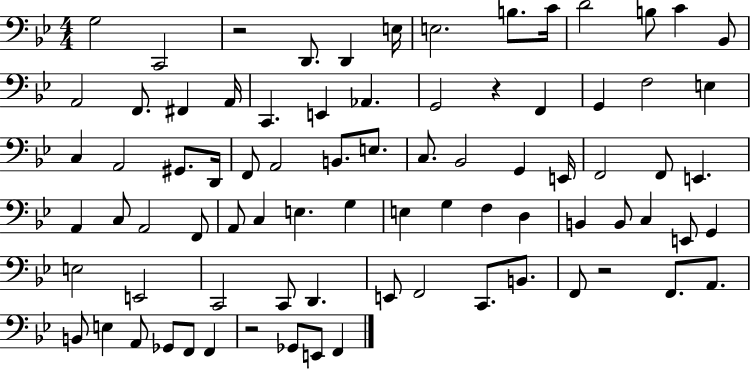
G3/h C2/h R/h D2/e. D2/q E3/s E3/h. B3/e. C4/s D4/h B3/e C4/q Bb2/e A2/h F2/e. F#2/q A2/s C2/q. E2/q Ab2/q. G2/h R/q F2/q G2/q F3/h E3/q C3/q A2/h G#2/e. D2/s F2/e A2/h B2/e. E3/e. C3/e. Bb2/h G2/q E2/s F2/h F2/e E2/q. A2/q C3/e A2/h F2/e A2/e C3/q E3/q. G3/q E3/q G3/q F3/q D3/q B2/q B2/e C3/q E2/e G2/q E3/h E2/h C2/h C2/e D2/q. E2/e F2/h C2/e. B2/e. F2/e R/h F2/e. A2/e. B2/e E3/q A2/e Gb2/e F2/e F2/q R/h Gb2/e E2/e F2/q